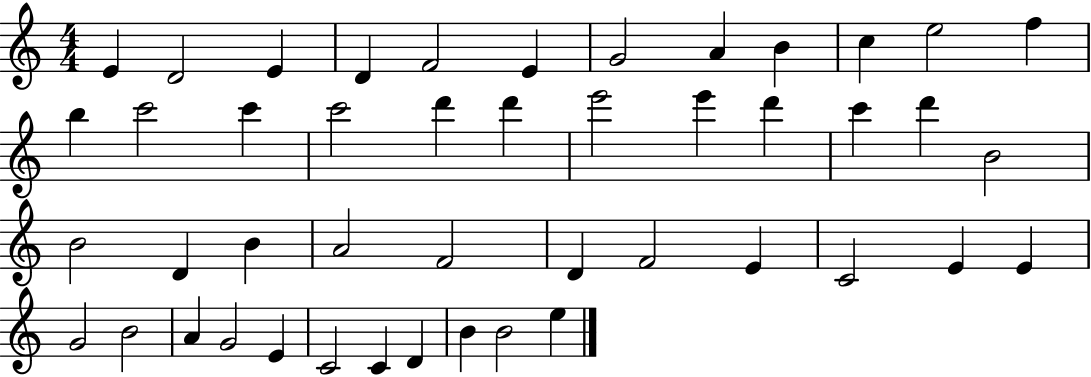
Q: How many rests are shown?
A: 0